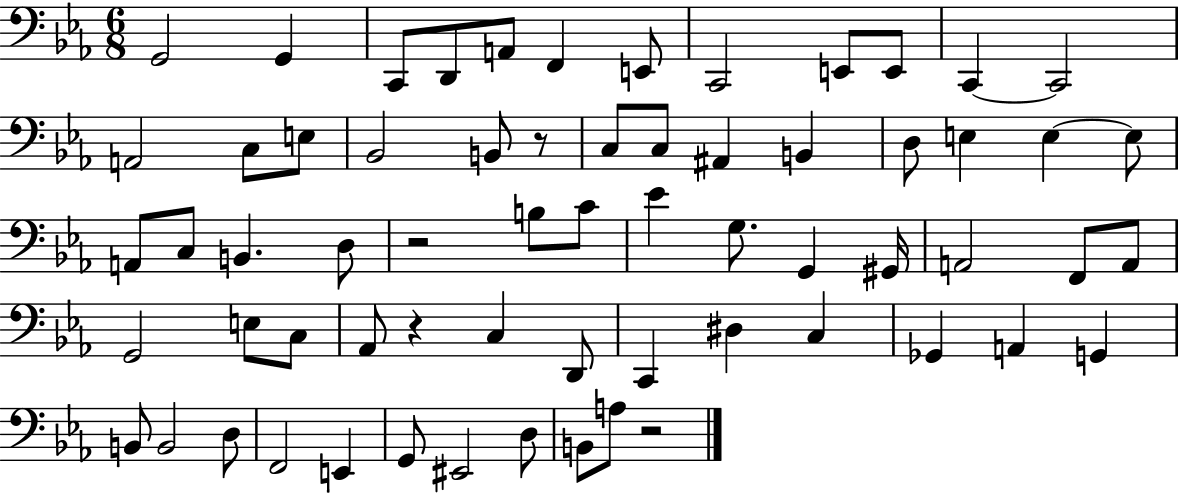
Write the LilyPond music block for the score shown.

{
  \clef bass
  \numericTimeSignature
  \time 6/8
  \key ees \major
  g,2 g,4 | c,8 d,8 a,8 f,4 e,8 | c,2 e,8 e,8 | c,4~ c,2 | \break a,2 c8 e8 | bes,2 b,8 r8 | c8 c8 ais,4 b,4 | d8 e4 e4~ e8 | \break a,8 c8 b,4. d8 | r2 b8 c'8 | ees'4 g8. g,4 gis,16 | a,2 f,8 a,8 | \break g,2 e8 c8 | aes,8 r4 c4 d,8 | c,4 dis4 c4 | ges,4 a,4 g,4 | \break b,8 b,2 d8 | f,2 e,4 | g,8 eis,2 d8 | b,8 a8 r2 | \break \bar "|."
}